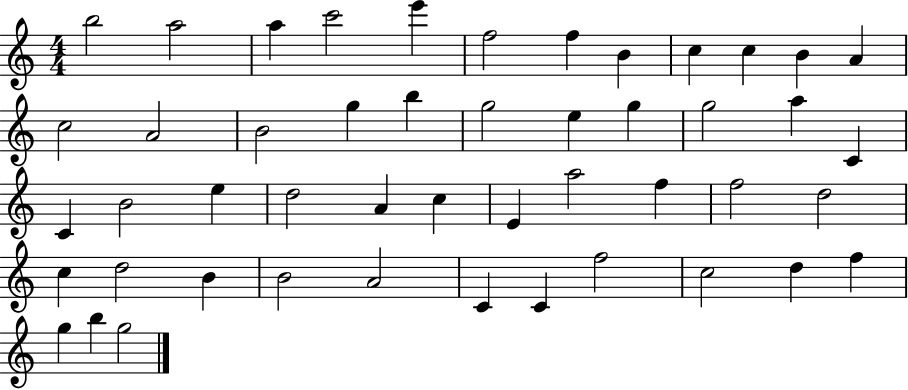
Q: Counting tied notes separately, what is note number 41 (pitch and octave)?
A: C4